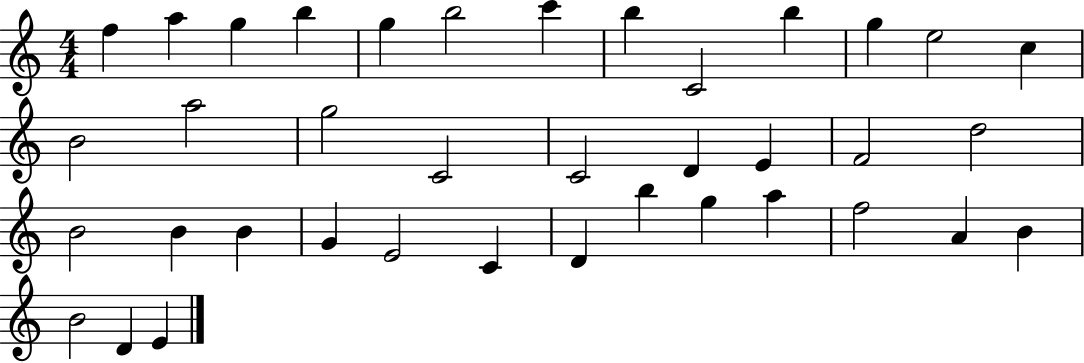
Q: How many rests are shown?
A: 0